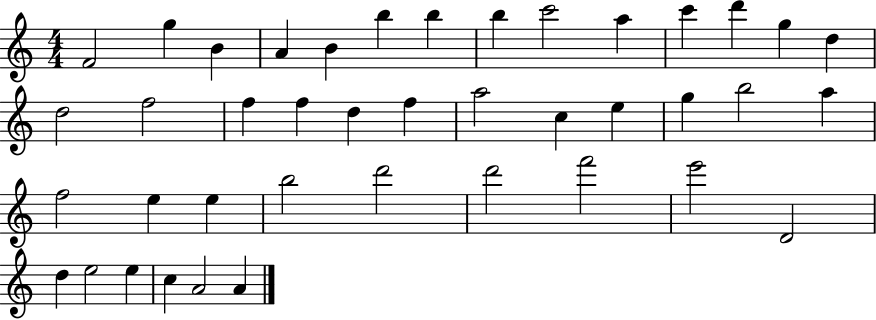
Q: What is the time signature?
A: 4/4